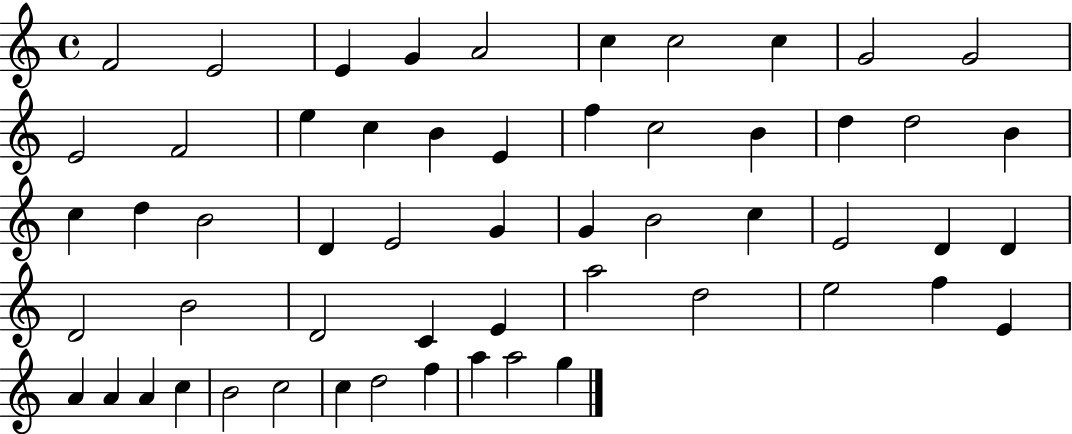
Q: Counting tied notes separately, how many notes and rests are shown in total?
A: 56